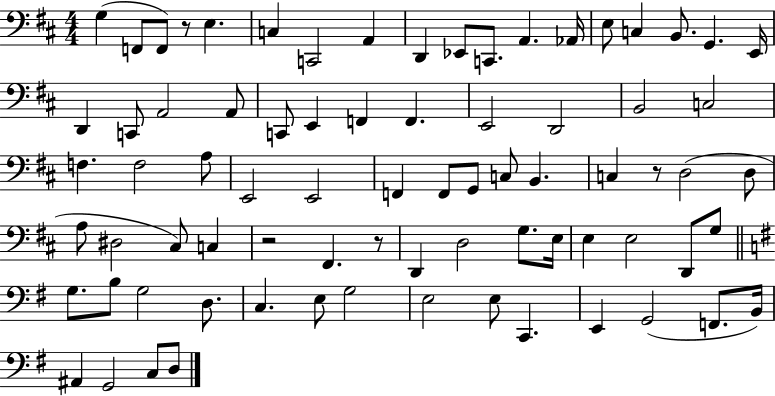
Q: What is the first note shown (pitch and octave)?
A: G3